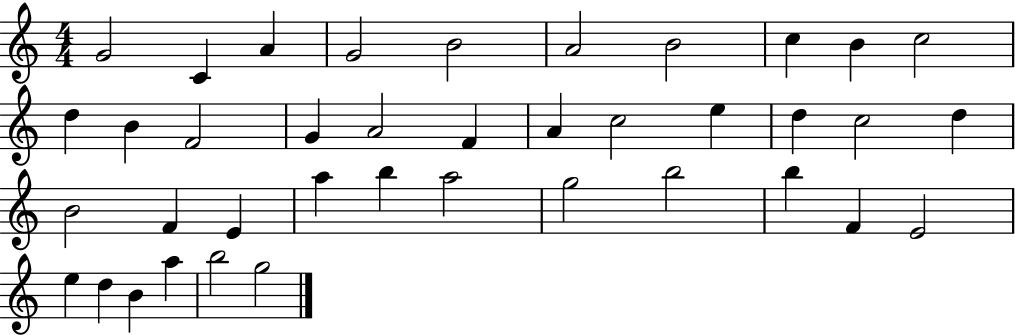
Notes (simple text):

G4/h C4/q A4/q G4/h B4/h A4/h B4/h C5/q B4/q C5/h D5/q B4/q F4/h G4/q A4/h F4/q A4/q C5/h E5/q D5/q C5/h D5/q B4/h F4/q E4/q A5/q B5/q A5/h G5/h B5/h B5/q F4/q E4/h E5/q D5/q B4/q A5/q B5/h G5/h